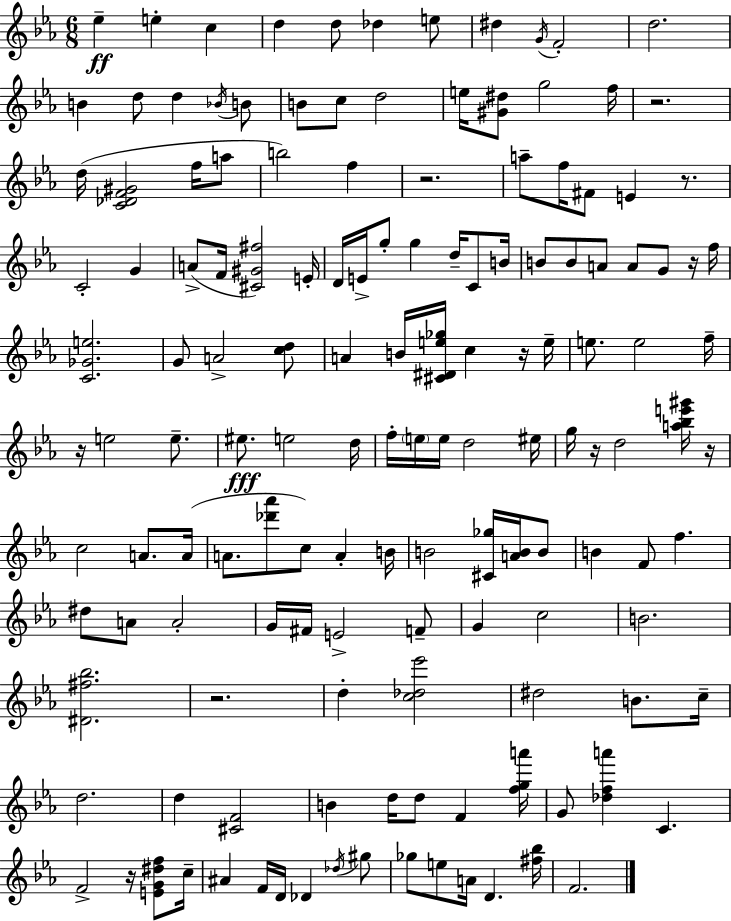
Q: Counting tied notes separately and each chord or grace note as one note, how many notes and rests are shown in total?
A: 144